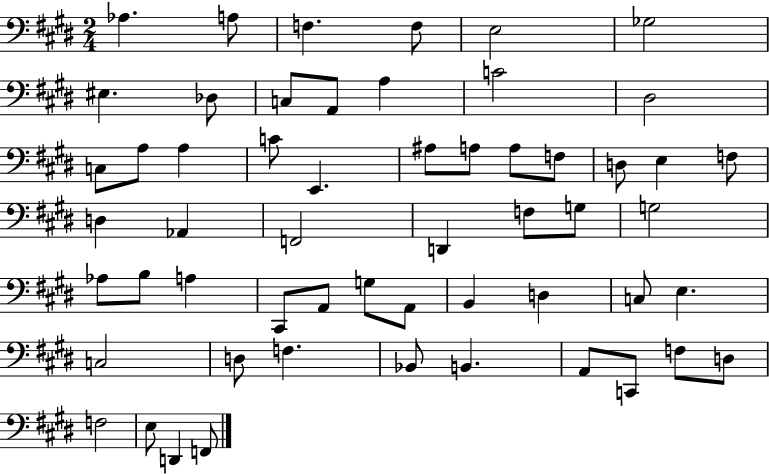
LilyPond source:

{
  \clef bass
  \numericTimeSignature
  \time 2/4
  \key e \major
  aes4. a8 | f4. f8 | e2 | ges2 | \break eis4. des8 | c8 a,8 a4 | c'2 | dis2 | \break c8 a8 a4 | c'8 e,4. | ais8 a8 a8 f8 | d8 e4 f8 | \break d4 aes,4 | f,2 | d,4 f8 g8 | g2 | \break aes8 b8 a4 | cis,8 a,8 g8 a,8 | b,4 d4 | c8 e4. | \break c2 | d8 f4. | bes,8 b,4. | a,8 c,8 f8 d8 | \break f2 | e8 d,4 f,8 | \bar "|."
}